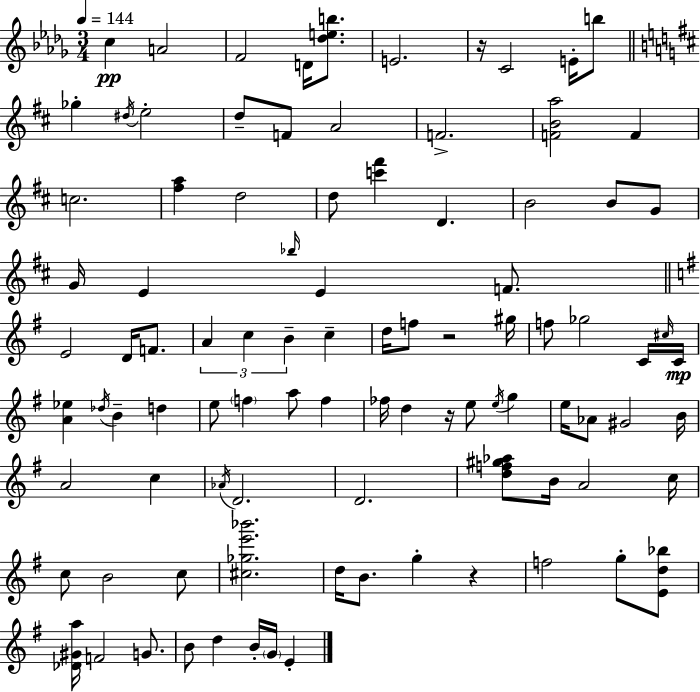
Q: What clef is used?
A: treble